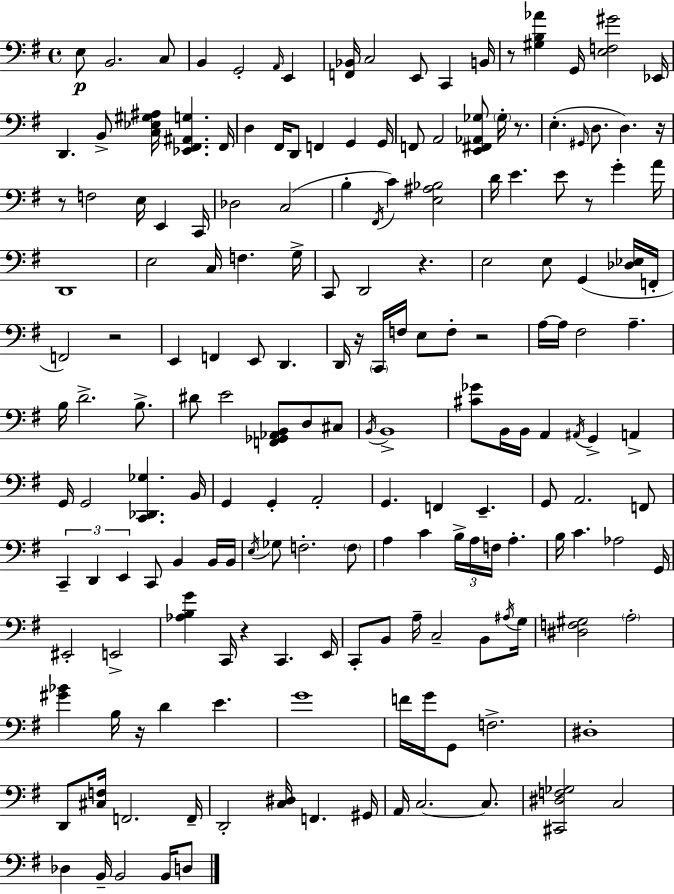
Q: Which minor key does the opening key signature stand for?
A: E minor